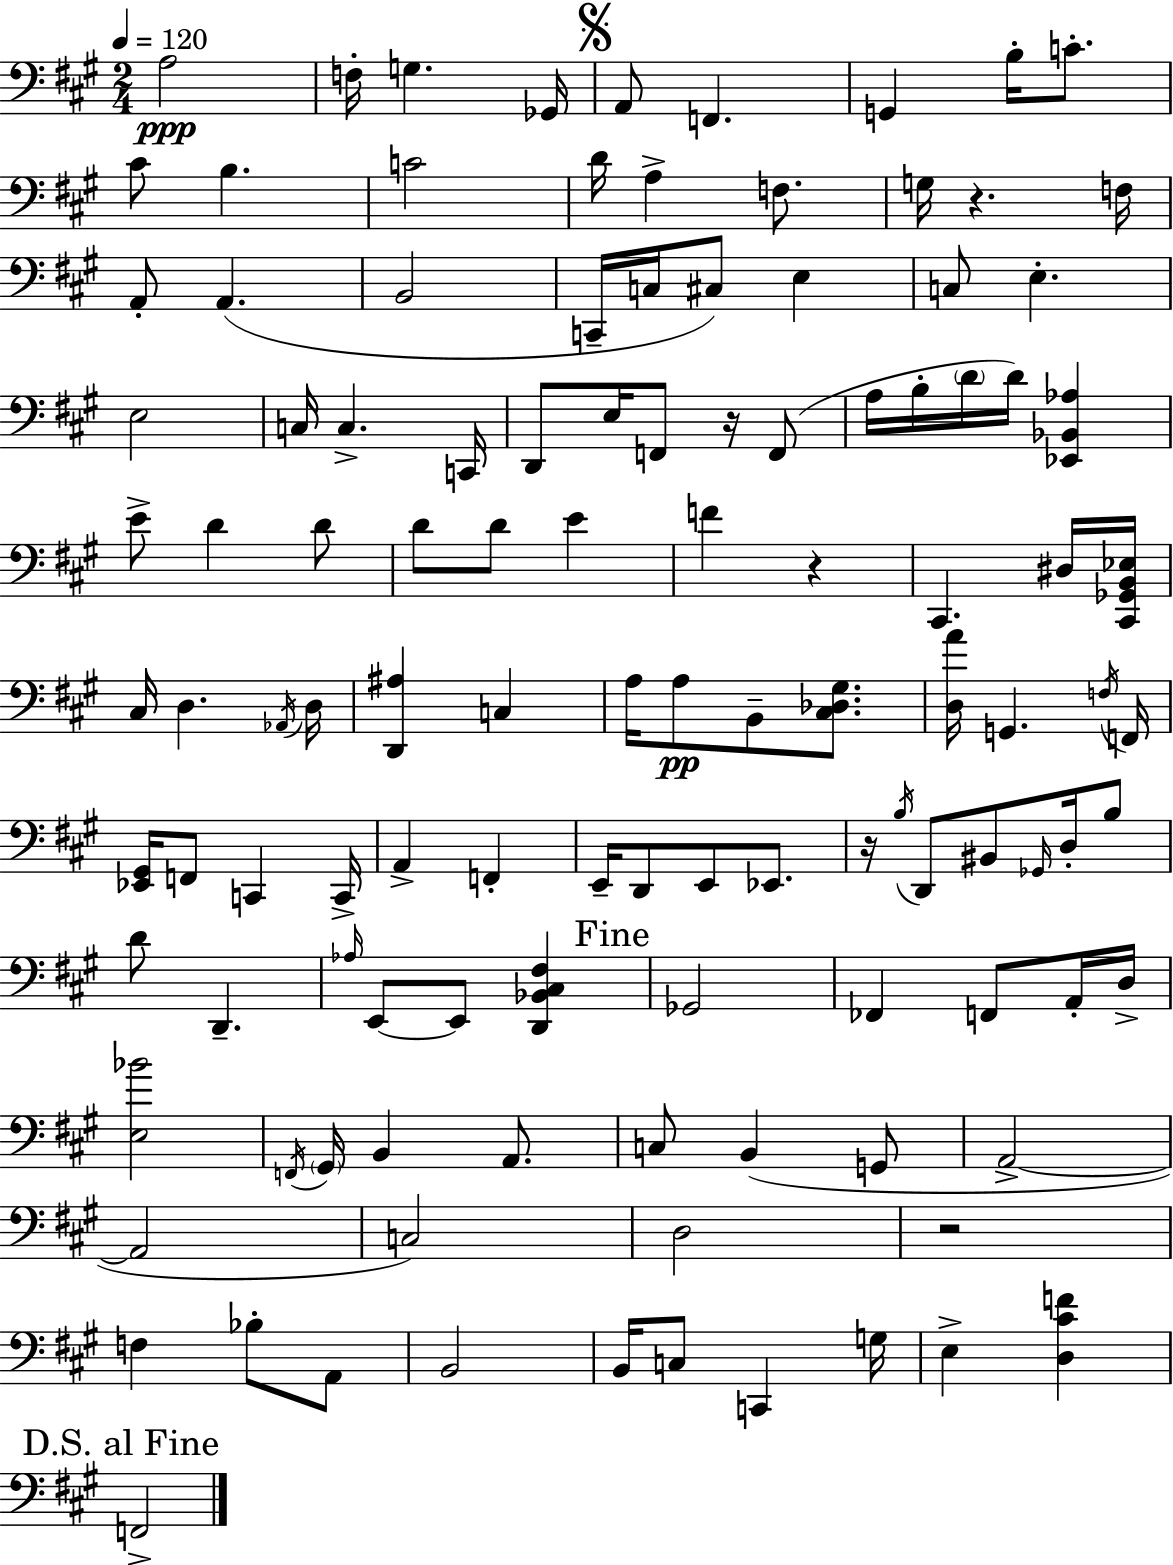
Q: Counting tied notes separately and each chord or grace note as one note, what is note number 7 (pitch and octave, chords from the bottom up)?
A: G2